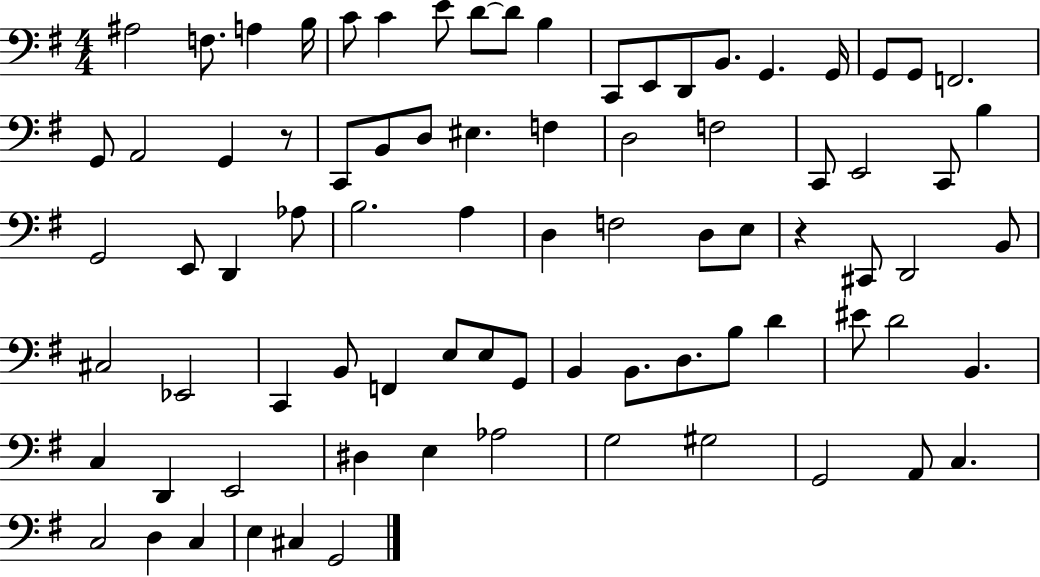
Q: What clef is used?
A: bass